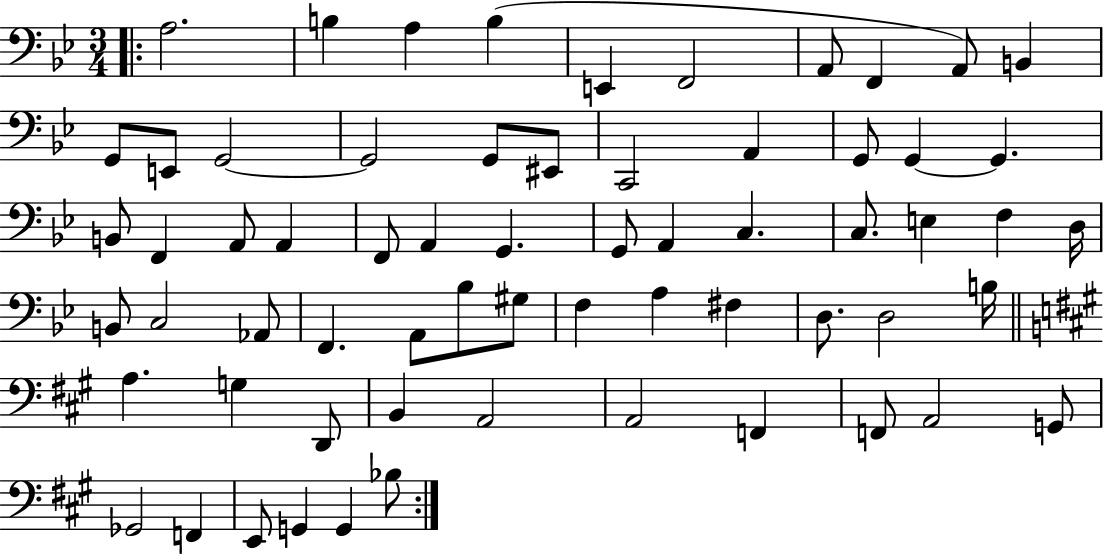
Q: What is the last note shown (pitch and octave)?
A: Bb3